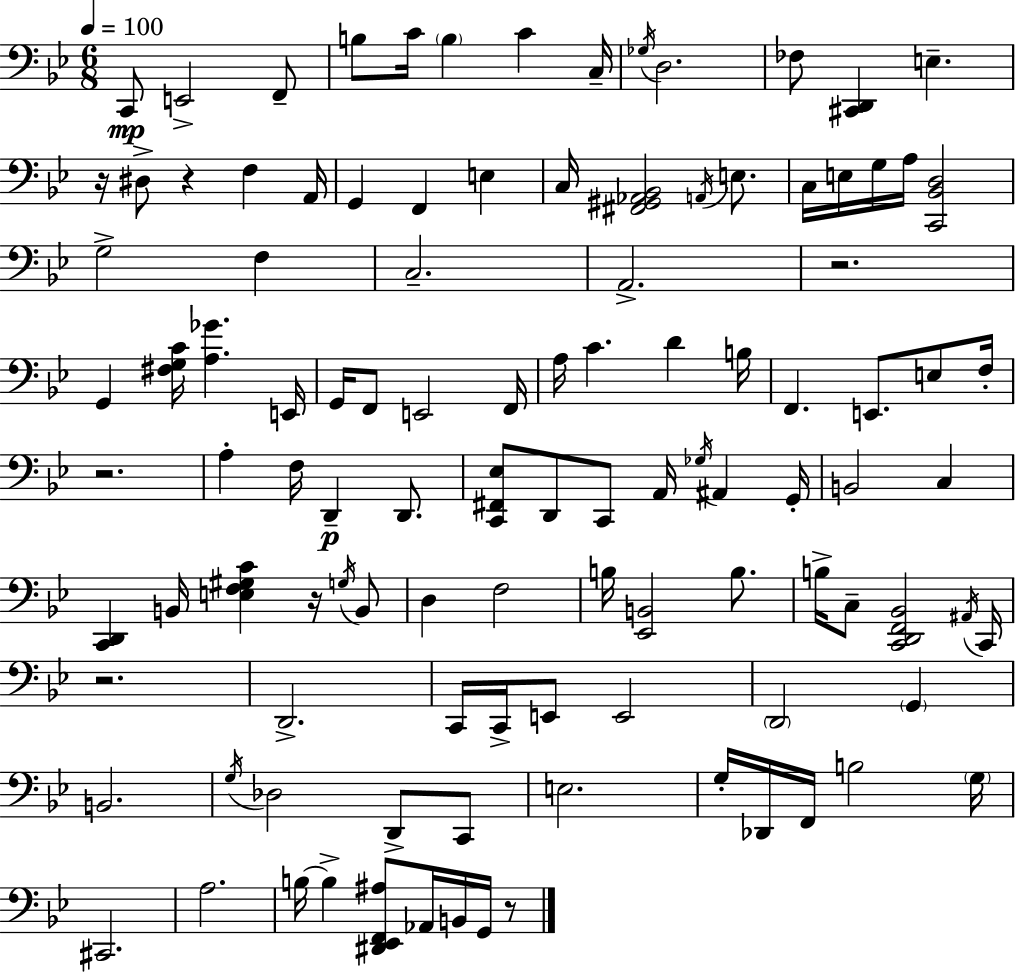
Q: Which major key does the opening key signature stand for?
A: Bb major